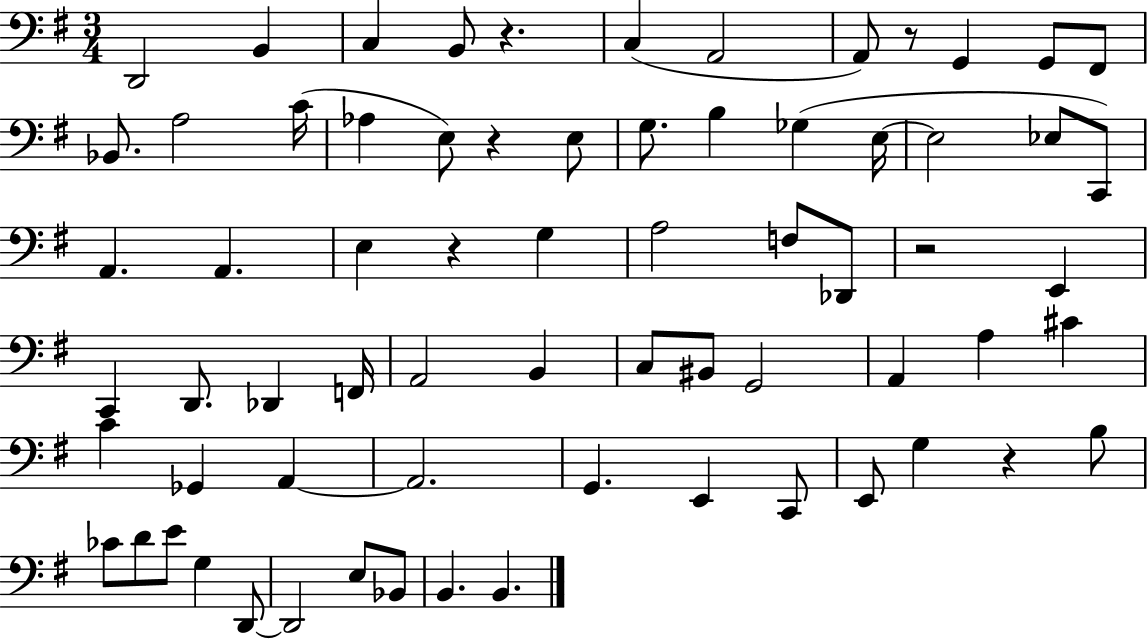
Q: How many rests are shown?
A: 6